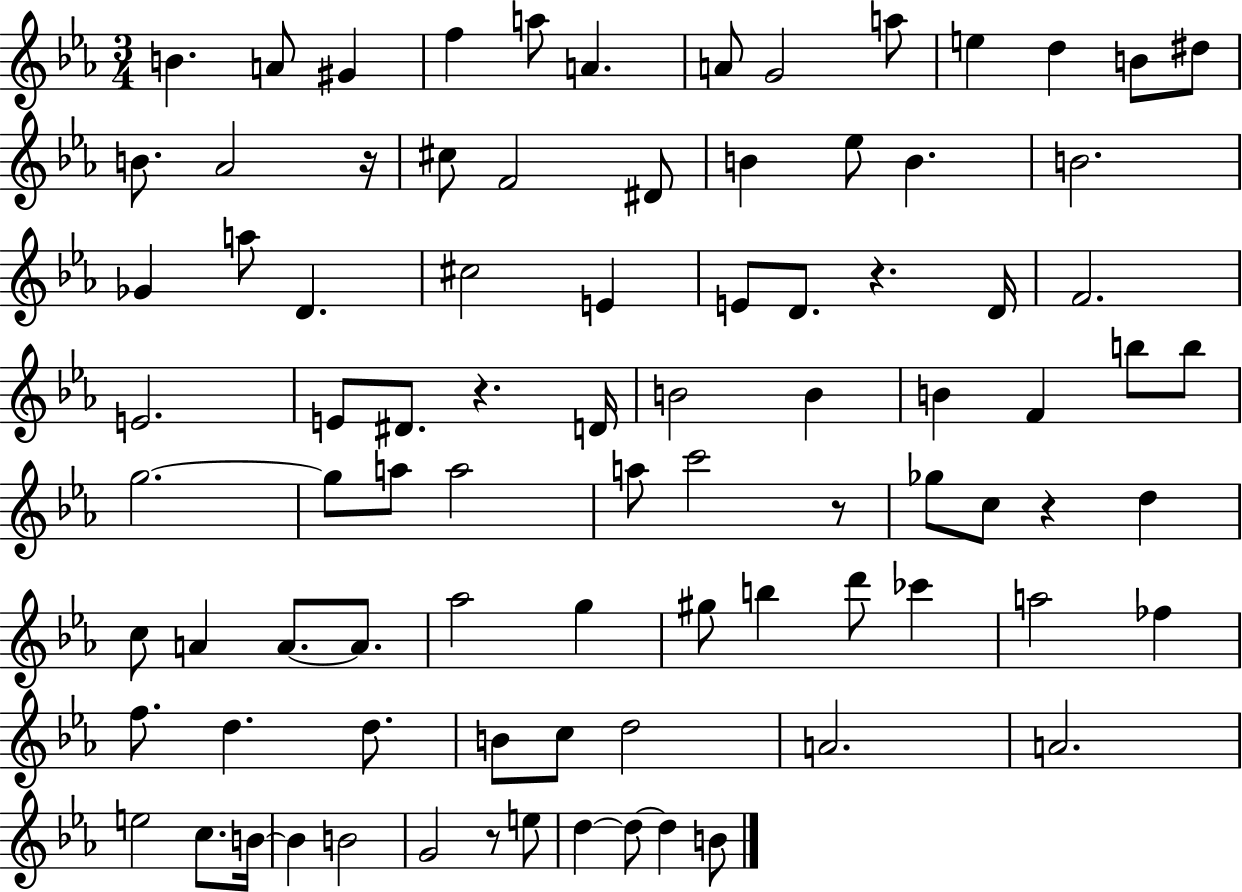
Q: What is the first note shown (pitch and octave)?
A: B4